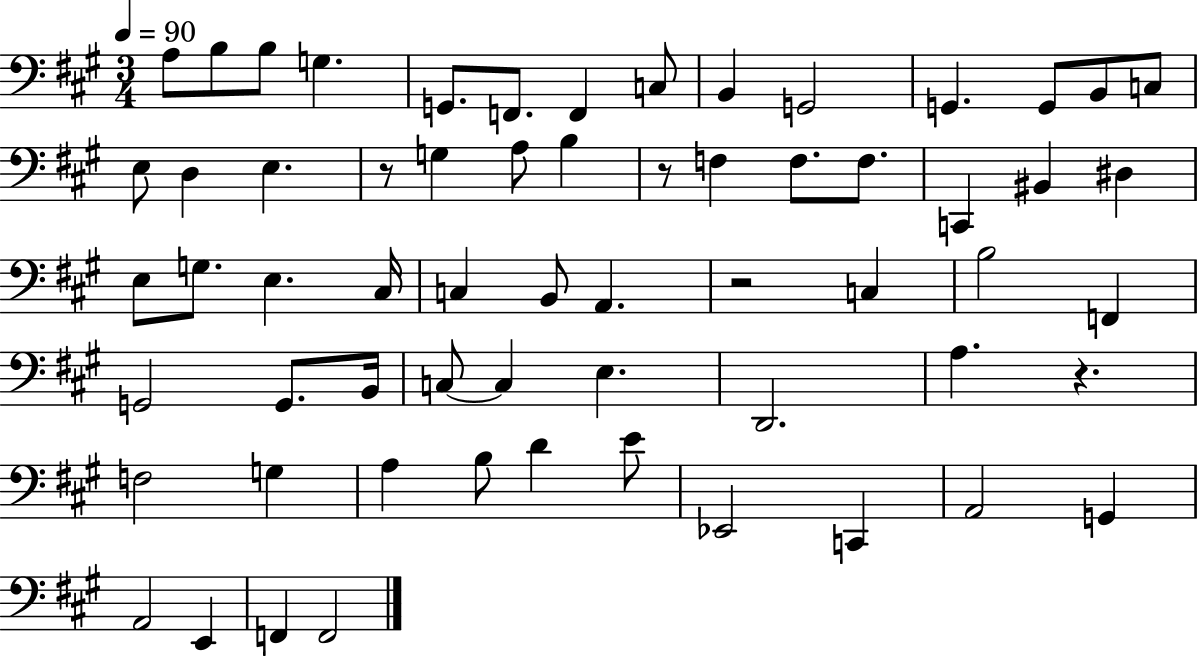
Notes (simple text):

A3/e B3/e B3/e G3/q. G2/e. F2/e. F2/q C3/e B2/q G2/h G2/q. G2/e B2/e C3/e E3/e D3/q E3/q. R/e G3/q A3/e B3/q R/e F3/q F3/e. F3/e. C2/q B#2/q D#3/q E3/e G3/e. E3/q. C#3/s C3/q B2/e A2/q. R/h C3/q B3/h F2/q G2/h G2/e. B2/s C3/e C3/q E3/q. D2/h. A3/q. R/q. F3/h G3/q A3/q B3/e D4/q E4/e Eb2/h C2/q A2/h G2/q A2/h E2/q F2/q F2/h